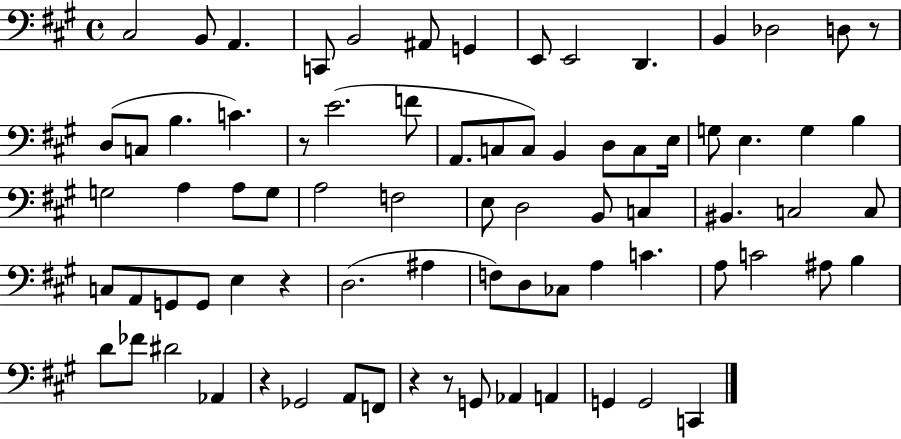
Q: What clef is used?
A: bass